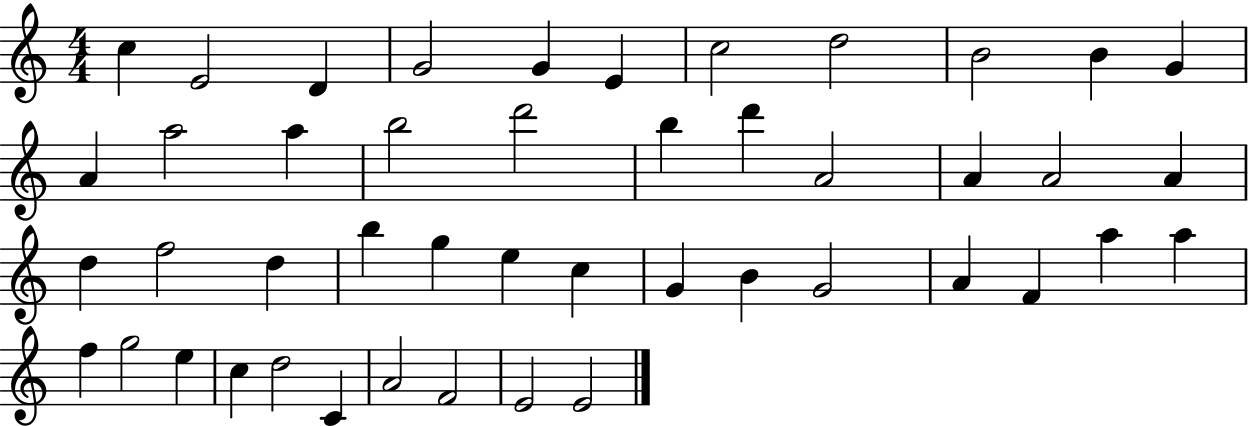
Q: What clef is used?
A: treble